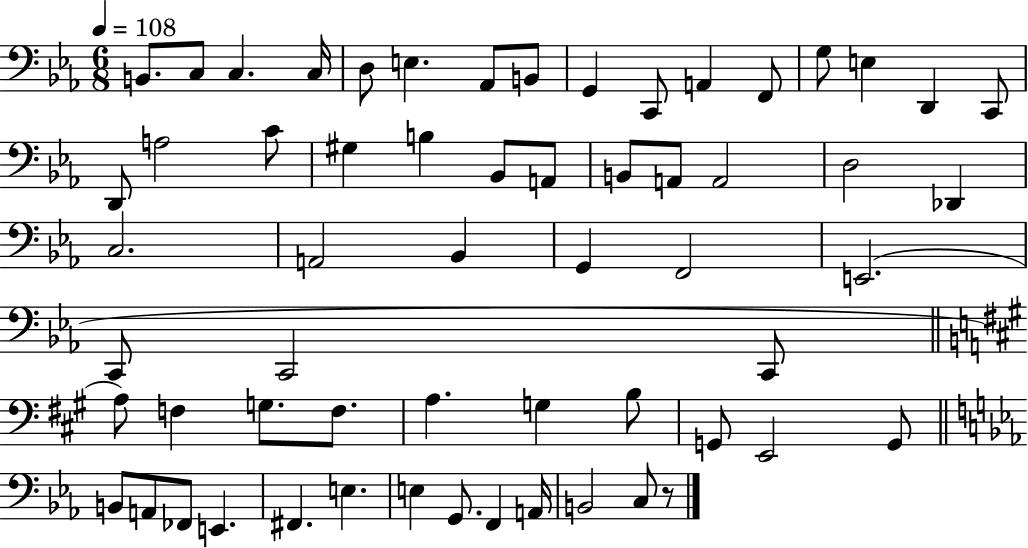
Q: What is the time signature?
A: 6/8